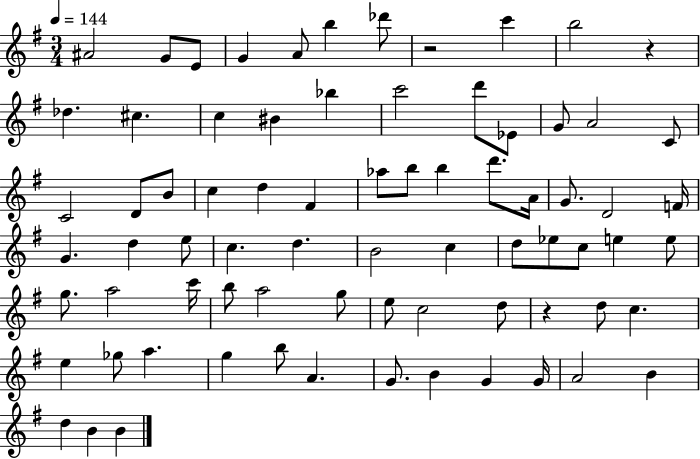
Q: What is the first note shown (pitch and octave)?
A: A#4